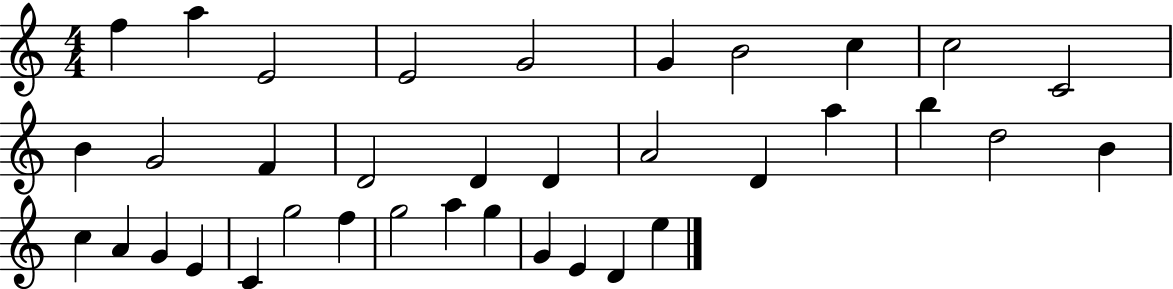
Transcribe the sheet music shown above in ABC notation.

X:1
T:
M:4/4
L:1/8
K:C
f2 a2 E4 | E4 G4 | G2 B4 c2 | c4 C4 |
B2 G4 F2 | D4 D2 D2 | A4 D2 a2 | b2 d4 B2 |
c2 A2 G2 E2 | C2 g4 f2 | g4 a2 g2 | G2 E2 D2 e2 |]